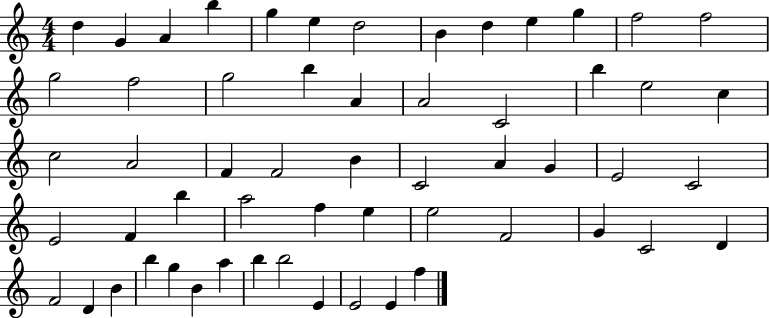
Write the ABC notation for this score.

X:1
T:
M:4/4
L:1/8
K:C
d2 G2 A2 b2 | g2 e2 d4 | B2 d2 e2 g2 | f4 f4 |
g4 f4 | g4 b2 A2 | A4 C4 | b2 e4 c2 |
c4 A4 | F2 F4 B2 | C4 A2 G2 | E4 C4 |
E4 F2 b2 | a4 f2 e2 | e4 F4 | G2 C4 D2 |
F4 D2 B2 | b2 g2 B2 a2 | b2 b4 E2 | E4 E2 f2 |]